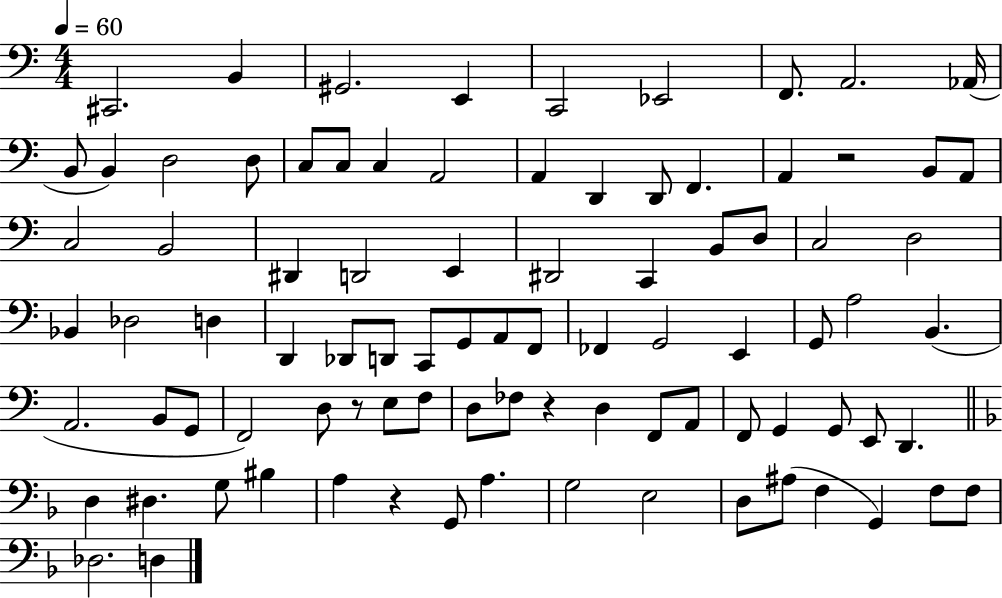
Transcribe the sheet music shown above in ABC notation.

X:1
T:
M:4/4
L:1/8
Q:1/4=60
K:C clef=bass
^C,,6 B,,2 | ^G,,6 E,,2 | C,,4 _E,,4 | F,,3/2 A,,6 (_A,,/2 |
B,, B,,2) D,4 D, | C, C, C,2 A,,4 | A,,2 D,,2 D,, F,,3 | A,,2 z4 B,, A,, |
C,4 B,,4 | ^D,,2 =D,,4 E,,2 | ^D,,4 C,,2 B,, =D, | C,4 D,4 |
_B,,2 _D,4 =D,2 | D,,2 _D,, =D,, C,, G,, A,, F,, | _F,,2 G,,4 E,,2 | G,, A,4 (B,,3 |
A,,6 B,, G,, | F,,4) D, z E, F, | D, _F, z2 D,2 =F,, A,, | F,, G,,2 G,, E,, D,,3 ||
K:F clef=bass
D,2 ^D,3 G, ^B,2 | A,2 z2 G,, A,3 | G,4 E,4 | D, (^A, F,2 G,,2) F, F, |
_D,6 =D,2 |]